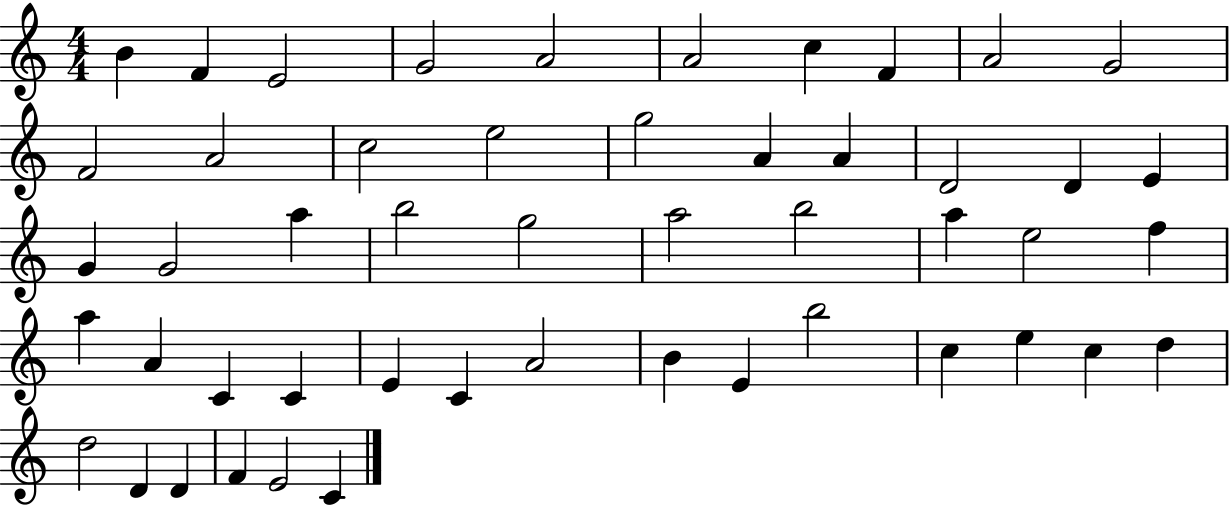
{
  \clef treble
  \numericTimeSignature
  \time 4/4
  \key c \major
  b'4 f'4 e'2 | g'2 a'2 | a'2 c''4 f'4 | a'2 g'2 | \break f'2 a'2 | c''2 e''2 | g''2 a'4 a'4 | d'2 d'4 e'4 | \break g'4 g'2 a''4 | b''2 g''2 | a''2 b''2 | a''4 e''2 f''4 | \break a''4 a'4 c'4 c'4 | e'4 c'4 a'2 | b'4 e'4 b''2 | c''4 e''4 c''4 d''4 | \break d''2 d'4 d'4 | f'4 e'2 c'4 | \bar "|."
}